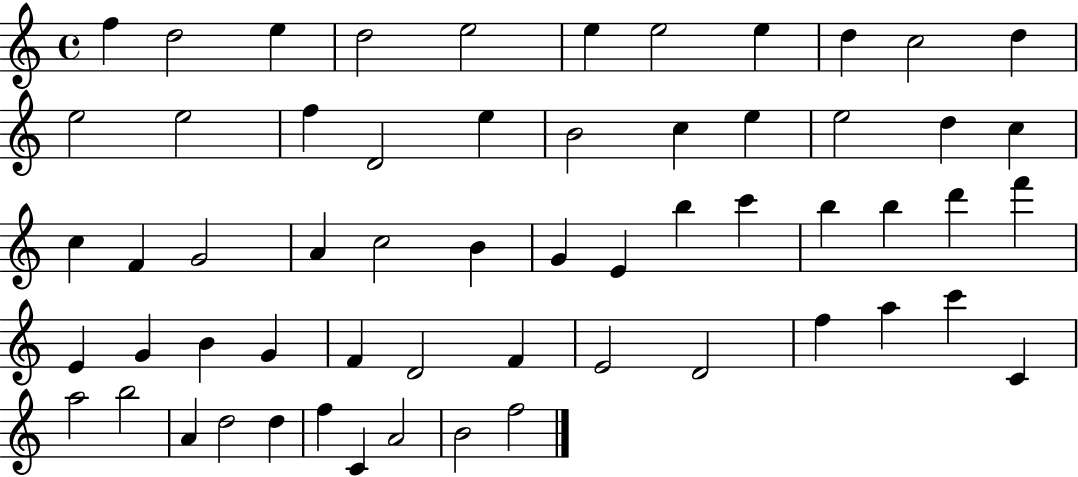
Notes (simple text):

F5/q D5/h E5/q D5/h E5/h E5/q E5/h E5/q D5/q C5/h D5/q E5/h E5/h F5/q D4/h E5/q B4/h C5/q E5/q E5/h D5/q C5/q C5/q F4/q G4/h A4/q C5/h B4/q G4/q E4/q B5/q C6/q B5/q B5/q D6/q F6/q E4/q G4/q B4/q G4/q F4/q D4/h F4/q E4/h D4/h F5/q A5/q C6/q C4/q A5/h B5/h A4/q D5/h D5/q F5/q C4/q A4/h B4/h F5/h